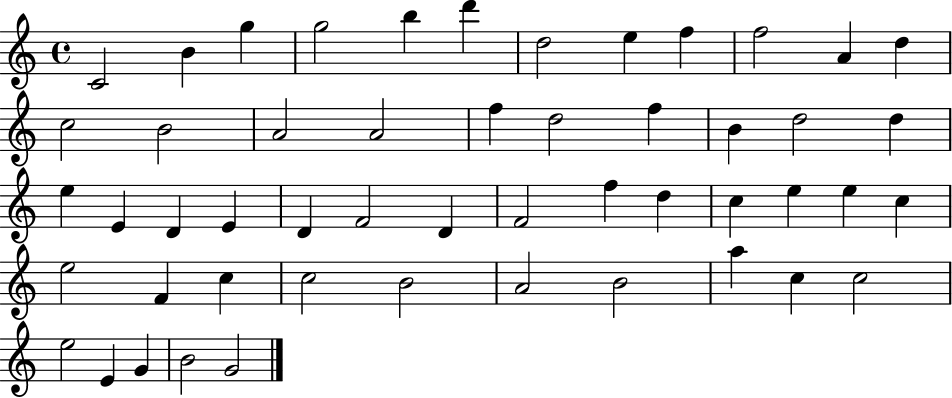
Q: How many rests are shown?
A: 0